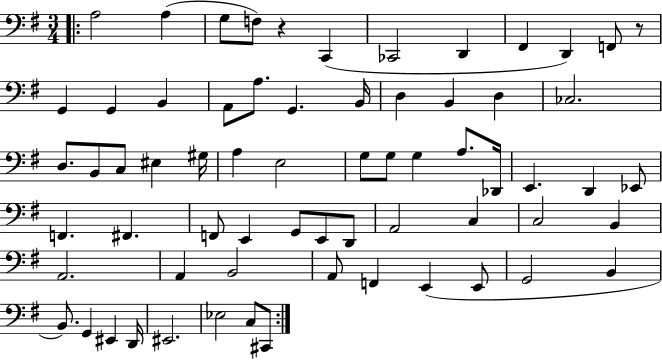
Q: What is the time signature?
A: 3/4